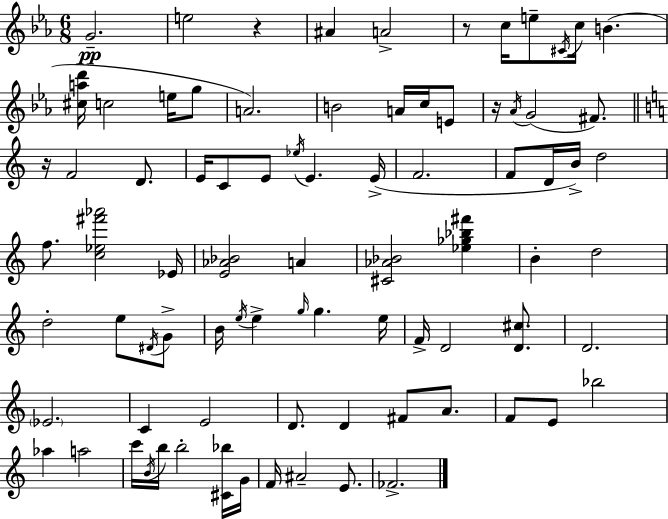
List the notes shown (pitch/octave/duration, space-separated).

G4/h. E5/h R/q A#4/q A4/h R/e C5/s E5/e {C#4/s} C5/s B4/q. [C#5,A5,D6]/s C5/h E5/s G5/e A4/h. B4/h A4/s C5/s E4/e R/s {Ab4/s} G4/h F#4/e. R/s F4/h D4/e. E4/s C4/e E4/e {Eb5/s} E4/q. E4/s F4/h. F4/e D4/s B4/s D5/h F5/e. [C5,Eb5,F#6,Ab6]/h Eb4/s [E4,Ab4,Bb4]/h A4/q [C#4,Ab4,Bb4]/h [Eb5,Gb5,Bb5,F#6]/q B4/q D5/h D5/h E5/e {D#4/s} G4/e B4/s {E5/s} E5/q {G5/s} G5/q. E5/s F4/s D4/h [D4,C#5]/e. D4/h. Eb4/h. C4/q E4/h D4/e. D4/q F#4/e A4/e. F4/e E4/e Bb5/h Ab5/q A5/h C6/s {B4/s} B5/s B5/h [C#4,Bb5]/s G4/s F4/s A#4/h E4/e. Fb4/h.